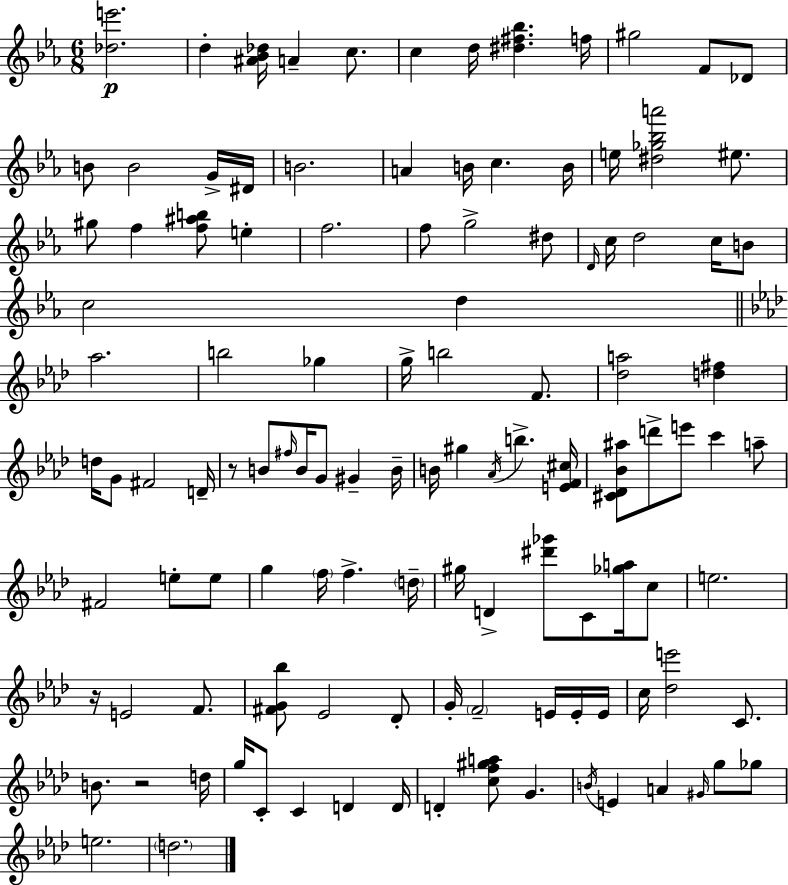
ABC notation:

X:1
T:
M:6/8
L:1/8
K:Eb
!p![_d=e']6 | .d2 [^AB_d]/2 !tenuto!=A2 c3/2 | c2 d/2 [^d^fb]3 =f/2 | ^g4 F _D |
=B =B4 !accent!G/2 ^D/2 | =B6 | =A2 =B/2 c3 =B/2 | =e/2 [^d_gb=a']4 ^e3/2 |
^g f2 [f^a=b] .=e2 | f6 | f !accent!g4 ^d | {D/2} c/2 d4 c/2 =B |
c4 d2 ||
K:Ab
a6 | =b4 _g2 | !accent!g/2 =b4 F3/2 | [d=a]4 [=d^f]2 |
=d/2 G ^F4 !tenuto!=D/2 | z =B {^f/2} =B/2 G !tenuto!^G2 !tenuto!=B/2 | =B/2 ^g2 {/A/2} !accent!=b3 [=EF^c]/2 | [^CDB^a] !accent!=d' =e' =c'2 !tenuto!=a |
^F4 .=e =e | g2 f/2 !accent!f3 !tenuto!=d/2 | ^g/2 !accent!=D2 [^d'_g'] C [_g=a]/2 c | =e6 |
z/2 =E4 F3/2 | [^FGb] E4 .D | .G/2 !tenuto!F4 =E/2 .=E/2 =E/2 | c/2 [d=e']4 C3/2 |
=B3/2 z4 =d/2 | g/2 .C C2 =D2 =D/2 | .=D2 [cf^g=a] =G3 | {/=B/2} =E2 =A2 {^G/2} =g _g |
=e6 | =d6 |]